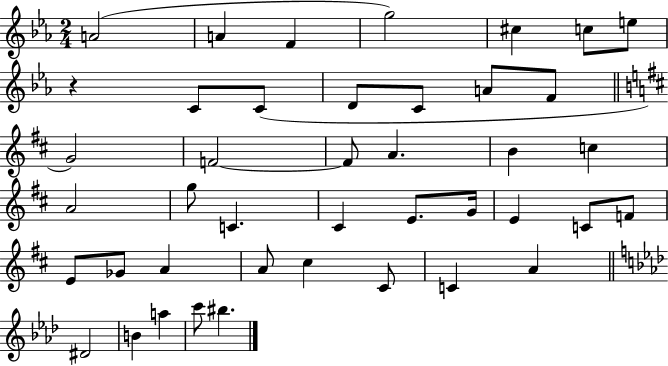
A4/h A4/q F4/q G5/h C#5/q C5/e E5/e R/q C4/e C4/e D4/e C4/e A4/e F4/e G4/h F4/h F4/e A4/q. B4/q C5/q A4/h G5/e C4/q. C#4/q E4/e. G4/s E4/q C4/e F4/e E4/e Gb4/e A4/q A4/e C#5/q C#4/e C4/q A4/q D#4/h B4/q A5/q C6/e B#5/q.